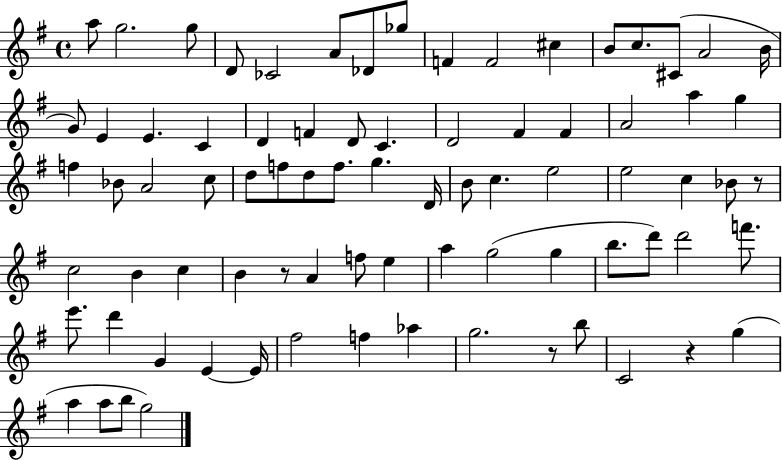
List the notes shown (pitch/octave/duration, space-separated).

A5/e G5/h. G5/e D4/e Cb4/h A4/e Db4/e Gb5/e F4/q F4/h C#5/q B4/e C5/e. C#4/e A4/h B4/s G4/e E4/q E4/q. C4/q D4/q F4/q D4/e C4/q. D4/h F#4/q F#4/q A4/h A5/q G5/q F5/q Bb4/e A4/h C5/e D5/e F5/e D5/e F5/e. G5/q. D4/s B4/e C5/q. E5/h E5/h C5/q Bb4/e R/e C5/h B4/q C5/q B4/q R/e A4/q F5/e E5/q A5/q G5/h G5/q B5/e. D6/e D6/h F6/e. E6/e. D6/q G4/q E4/q E4/s F#5/h F5/q Ab5/q G5/h. R/e B5/e C4/h R/q G5/q A5/q A5/e B5/e G5/h